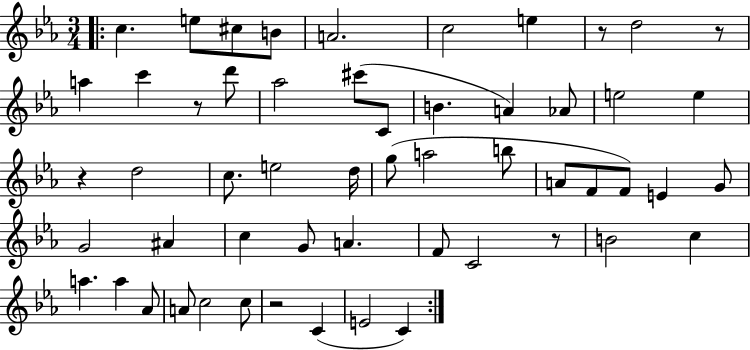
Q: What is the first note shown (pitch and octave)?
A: C5